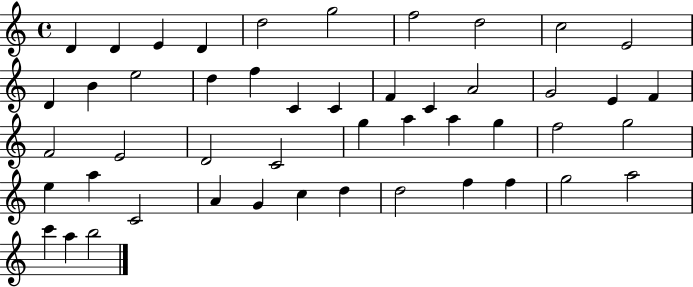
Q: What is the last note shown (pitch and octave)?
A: B5